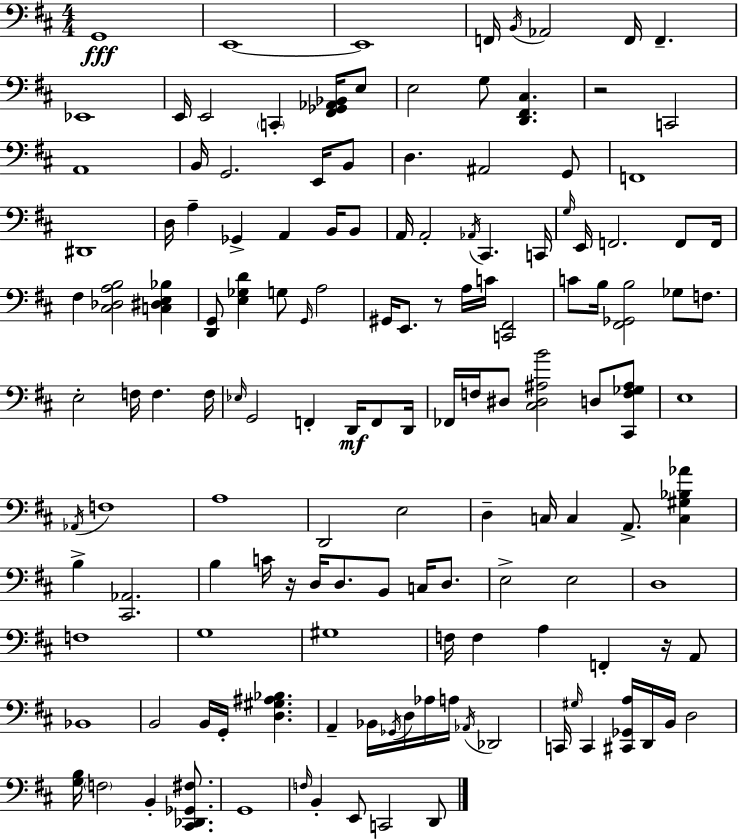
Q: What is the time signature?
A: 4/4